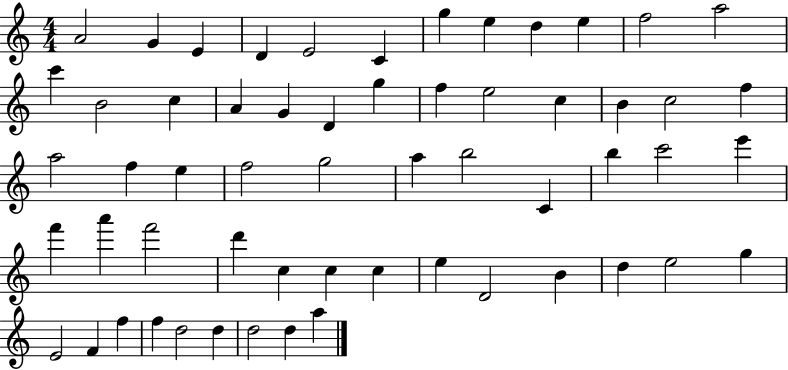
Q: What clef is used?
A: treble